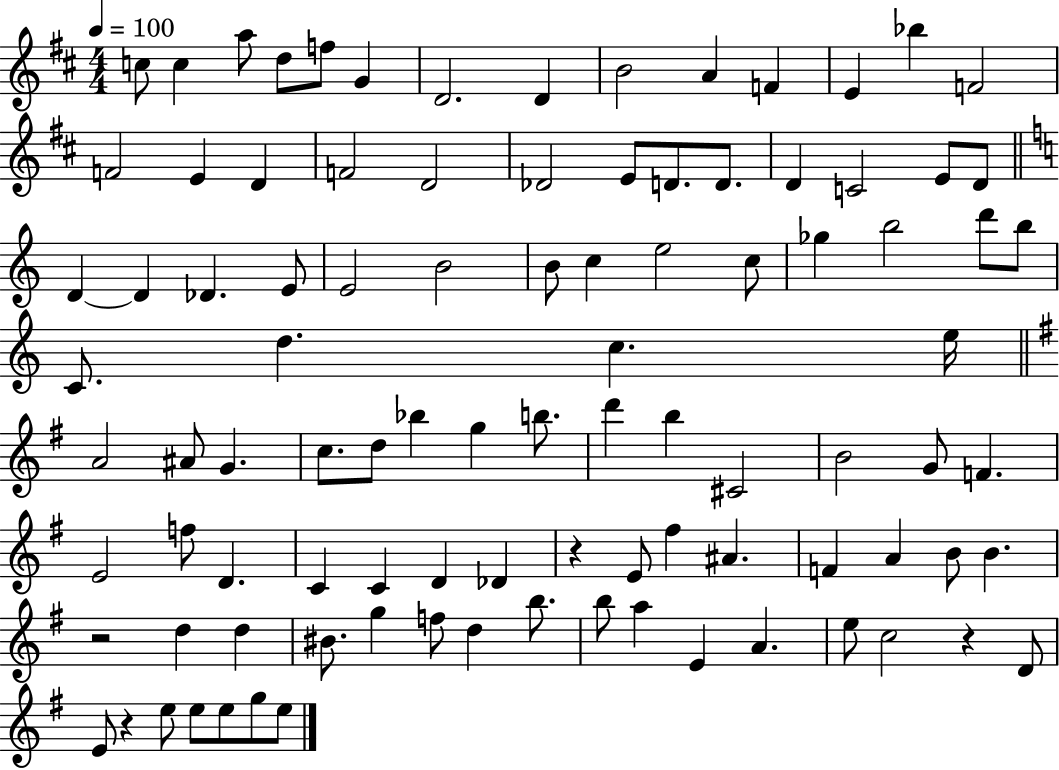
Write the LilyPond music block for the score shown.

{
  \clef treble
  \numericTimeSignature
  \time 4/4
  \key d \major
  \tempo 4 = 100
  c''8 c''4 a''8 d''8 f''8 g'4 | d'2. d'4 | b'2 a'4 f'4 | e'4 bes''4 f'2 | \break f'2 e'4 d'4 | f'2 d'2 | des'2 e'8 d'8. d'8. | d'4 c'2 e'8 d'8 | \break \bar "||" \break \key c \major d'4~ d'4 des'4. e'8 | e'2 b'2 | b'8 c''4 e''2 c''8 | ges''4 b''2 d'''8 b''8 | \break c'8. d''4. c''4. e''16 | \bar "||" \break \key g \major a'2 ais'8 g'4. | c''8. d''8 bes''4 g''4 b''8. | d'''4 b''4 cis'2 | b'2 g'8 f'4. | \break e'2 f''8 d'4. | c'4 c'4 d'4 des'4 | r4 e'8 fis''4 ais'4. | f'4 a'4 b'8 b'4. | \break r2 d''4 d''4 | bis'8. g''4 f''8 d''4 b''8. | b''8 a''4 e'4 a'4. | e''8 c''2 r4 d'8 | \break e'8 r4 e''8 e''8 e''8 g''8 e''8 | \bar "|."
}